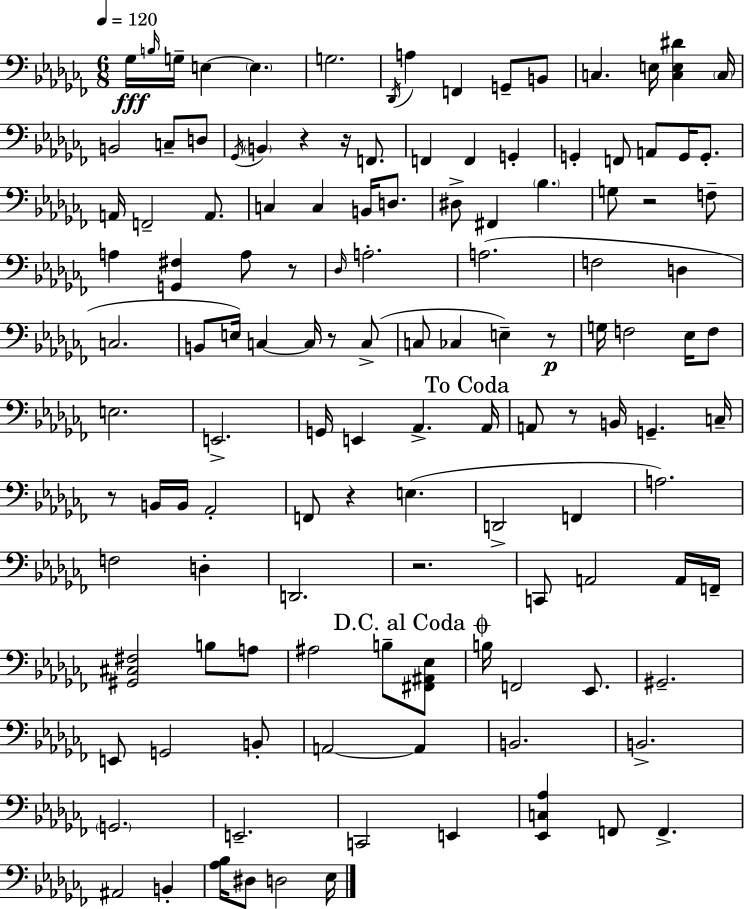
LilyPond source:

{
  \clef bass
  \numericTimeSignature
  \time 6/8
  \key aes \minor
  \tempo 4 = 120
  ges16\fff \grace { b16 } g16-- e4~ \parenthesize e4. | g2. | \acciaccatura { des,16 } a4 f,4 g,8-- b,8 | c4. e16 <c e dis'>4 \parenthesize c16 | \break b,2 c8-- d8 | \acciaccatura { ges,16 } \parenthesize b,4 r4 r16 f,8. | f,4 f,4 g,4-. | g,4-. f,8 a,8 g,16 g,8.-. | \break a,16 f,2-- a,8. | c4 c4 b,16 d8. | dis8-> fis,4 \parenthesize bes4. | g8 r2 f8-- | \break a4 <g, fis>4 a8 r8 | \grace { des16 } a2.-. | a2.( | f2 d4 | \break c2. | b,8 e16) c4~ c16 r8 c8->( | c8 ces4 e4--) r8\p | g16 f2 ees16 f8 | \break e2. | e,2.-> | g,16 e,4 aes,4.-> aes,16 | \once \override Score.RehearsalMark.break-visibility = #begin-of-line-invisible \once \override Score.RehearsalMark.self-alignment-X = #RIGHT \mark "To Coda" a,8 r8 b,16 g,4.-- c16-- | \break r8 b,16 b,16 aes,2-. | f,8 r4 e4.( | d,2-> f,4 | a2.) | \break f2 d4-. | d,2. | r2. | c,8 a,2 a,16 f,16-- | \break <gis, cis fis>2 b8 a8 | ais2 b8-- <fis, ais, ees>8 | \once \override Score.RehearsalMark.break-visibility = #begin-of-line-invisible \once \override Score.RehearsalMark.self-alignment-X = #RIGHT \mark "D.C. al Coda" <>^\markup { \musicglyph "scripts.coda" } b16 f,2 ees,8. | gis,2.-- | \break e,8 g,2 b,8-. | a,2~ a,4 | b,2. | b,2.-> | \break \parenthesize g,2. | e,2.-- | c,2 e,4 | <ees, c aes>4 f,8 f,4.-> | \break ais,2 b,4-. | <aes bes>16 dis8 d2 ees16 | \bar "|."
}